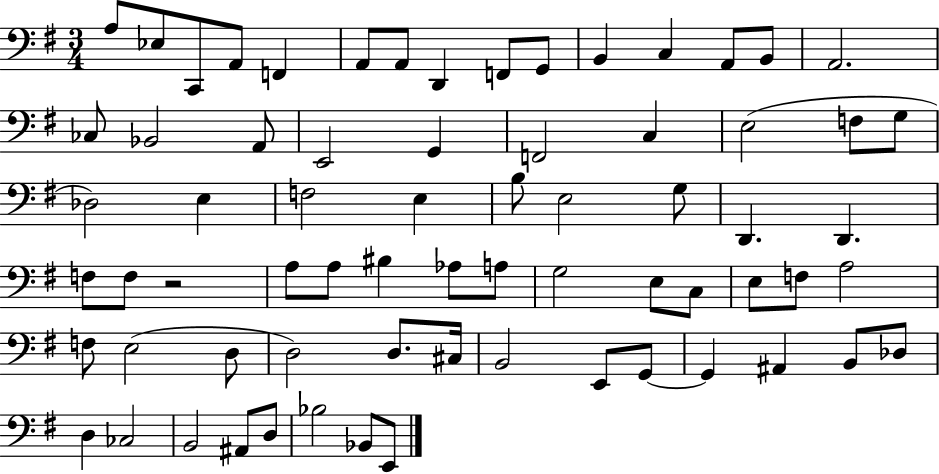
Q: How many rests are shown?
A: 1